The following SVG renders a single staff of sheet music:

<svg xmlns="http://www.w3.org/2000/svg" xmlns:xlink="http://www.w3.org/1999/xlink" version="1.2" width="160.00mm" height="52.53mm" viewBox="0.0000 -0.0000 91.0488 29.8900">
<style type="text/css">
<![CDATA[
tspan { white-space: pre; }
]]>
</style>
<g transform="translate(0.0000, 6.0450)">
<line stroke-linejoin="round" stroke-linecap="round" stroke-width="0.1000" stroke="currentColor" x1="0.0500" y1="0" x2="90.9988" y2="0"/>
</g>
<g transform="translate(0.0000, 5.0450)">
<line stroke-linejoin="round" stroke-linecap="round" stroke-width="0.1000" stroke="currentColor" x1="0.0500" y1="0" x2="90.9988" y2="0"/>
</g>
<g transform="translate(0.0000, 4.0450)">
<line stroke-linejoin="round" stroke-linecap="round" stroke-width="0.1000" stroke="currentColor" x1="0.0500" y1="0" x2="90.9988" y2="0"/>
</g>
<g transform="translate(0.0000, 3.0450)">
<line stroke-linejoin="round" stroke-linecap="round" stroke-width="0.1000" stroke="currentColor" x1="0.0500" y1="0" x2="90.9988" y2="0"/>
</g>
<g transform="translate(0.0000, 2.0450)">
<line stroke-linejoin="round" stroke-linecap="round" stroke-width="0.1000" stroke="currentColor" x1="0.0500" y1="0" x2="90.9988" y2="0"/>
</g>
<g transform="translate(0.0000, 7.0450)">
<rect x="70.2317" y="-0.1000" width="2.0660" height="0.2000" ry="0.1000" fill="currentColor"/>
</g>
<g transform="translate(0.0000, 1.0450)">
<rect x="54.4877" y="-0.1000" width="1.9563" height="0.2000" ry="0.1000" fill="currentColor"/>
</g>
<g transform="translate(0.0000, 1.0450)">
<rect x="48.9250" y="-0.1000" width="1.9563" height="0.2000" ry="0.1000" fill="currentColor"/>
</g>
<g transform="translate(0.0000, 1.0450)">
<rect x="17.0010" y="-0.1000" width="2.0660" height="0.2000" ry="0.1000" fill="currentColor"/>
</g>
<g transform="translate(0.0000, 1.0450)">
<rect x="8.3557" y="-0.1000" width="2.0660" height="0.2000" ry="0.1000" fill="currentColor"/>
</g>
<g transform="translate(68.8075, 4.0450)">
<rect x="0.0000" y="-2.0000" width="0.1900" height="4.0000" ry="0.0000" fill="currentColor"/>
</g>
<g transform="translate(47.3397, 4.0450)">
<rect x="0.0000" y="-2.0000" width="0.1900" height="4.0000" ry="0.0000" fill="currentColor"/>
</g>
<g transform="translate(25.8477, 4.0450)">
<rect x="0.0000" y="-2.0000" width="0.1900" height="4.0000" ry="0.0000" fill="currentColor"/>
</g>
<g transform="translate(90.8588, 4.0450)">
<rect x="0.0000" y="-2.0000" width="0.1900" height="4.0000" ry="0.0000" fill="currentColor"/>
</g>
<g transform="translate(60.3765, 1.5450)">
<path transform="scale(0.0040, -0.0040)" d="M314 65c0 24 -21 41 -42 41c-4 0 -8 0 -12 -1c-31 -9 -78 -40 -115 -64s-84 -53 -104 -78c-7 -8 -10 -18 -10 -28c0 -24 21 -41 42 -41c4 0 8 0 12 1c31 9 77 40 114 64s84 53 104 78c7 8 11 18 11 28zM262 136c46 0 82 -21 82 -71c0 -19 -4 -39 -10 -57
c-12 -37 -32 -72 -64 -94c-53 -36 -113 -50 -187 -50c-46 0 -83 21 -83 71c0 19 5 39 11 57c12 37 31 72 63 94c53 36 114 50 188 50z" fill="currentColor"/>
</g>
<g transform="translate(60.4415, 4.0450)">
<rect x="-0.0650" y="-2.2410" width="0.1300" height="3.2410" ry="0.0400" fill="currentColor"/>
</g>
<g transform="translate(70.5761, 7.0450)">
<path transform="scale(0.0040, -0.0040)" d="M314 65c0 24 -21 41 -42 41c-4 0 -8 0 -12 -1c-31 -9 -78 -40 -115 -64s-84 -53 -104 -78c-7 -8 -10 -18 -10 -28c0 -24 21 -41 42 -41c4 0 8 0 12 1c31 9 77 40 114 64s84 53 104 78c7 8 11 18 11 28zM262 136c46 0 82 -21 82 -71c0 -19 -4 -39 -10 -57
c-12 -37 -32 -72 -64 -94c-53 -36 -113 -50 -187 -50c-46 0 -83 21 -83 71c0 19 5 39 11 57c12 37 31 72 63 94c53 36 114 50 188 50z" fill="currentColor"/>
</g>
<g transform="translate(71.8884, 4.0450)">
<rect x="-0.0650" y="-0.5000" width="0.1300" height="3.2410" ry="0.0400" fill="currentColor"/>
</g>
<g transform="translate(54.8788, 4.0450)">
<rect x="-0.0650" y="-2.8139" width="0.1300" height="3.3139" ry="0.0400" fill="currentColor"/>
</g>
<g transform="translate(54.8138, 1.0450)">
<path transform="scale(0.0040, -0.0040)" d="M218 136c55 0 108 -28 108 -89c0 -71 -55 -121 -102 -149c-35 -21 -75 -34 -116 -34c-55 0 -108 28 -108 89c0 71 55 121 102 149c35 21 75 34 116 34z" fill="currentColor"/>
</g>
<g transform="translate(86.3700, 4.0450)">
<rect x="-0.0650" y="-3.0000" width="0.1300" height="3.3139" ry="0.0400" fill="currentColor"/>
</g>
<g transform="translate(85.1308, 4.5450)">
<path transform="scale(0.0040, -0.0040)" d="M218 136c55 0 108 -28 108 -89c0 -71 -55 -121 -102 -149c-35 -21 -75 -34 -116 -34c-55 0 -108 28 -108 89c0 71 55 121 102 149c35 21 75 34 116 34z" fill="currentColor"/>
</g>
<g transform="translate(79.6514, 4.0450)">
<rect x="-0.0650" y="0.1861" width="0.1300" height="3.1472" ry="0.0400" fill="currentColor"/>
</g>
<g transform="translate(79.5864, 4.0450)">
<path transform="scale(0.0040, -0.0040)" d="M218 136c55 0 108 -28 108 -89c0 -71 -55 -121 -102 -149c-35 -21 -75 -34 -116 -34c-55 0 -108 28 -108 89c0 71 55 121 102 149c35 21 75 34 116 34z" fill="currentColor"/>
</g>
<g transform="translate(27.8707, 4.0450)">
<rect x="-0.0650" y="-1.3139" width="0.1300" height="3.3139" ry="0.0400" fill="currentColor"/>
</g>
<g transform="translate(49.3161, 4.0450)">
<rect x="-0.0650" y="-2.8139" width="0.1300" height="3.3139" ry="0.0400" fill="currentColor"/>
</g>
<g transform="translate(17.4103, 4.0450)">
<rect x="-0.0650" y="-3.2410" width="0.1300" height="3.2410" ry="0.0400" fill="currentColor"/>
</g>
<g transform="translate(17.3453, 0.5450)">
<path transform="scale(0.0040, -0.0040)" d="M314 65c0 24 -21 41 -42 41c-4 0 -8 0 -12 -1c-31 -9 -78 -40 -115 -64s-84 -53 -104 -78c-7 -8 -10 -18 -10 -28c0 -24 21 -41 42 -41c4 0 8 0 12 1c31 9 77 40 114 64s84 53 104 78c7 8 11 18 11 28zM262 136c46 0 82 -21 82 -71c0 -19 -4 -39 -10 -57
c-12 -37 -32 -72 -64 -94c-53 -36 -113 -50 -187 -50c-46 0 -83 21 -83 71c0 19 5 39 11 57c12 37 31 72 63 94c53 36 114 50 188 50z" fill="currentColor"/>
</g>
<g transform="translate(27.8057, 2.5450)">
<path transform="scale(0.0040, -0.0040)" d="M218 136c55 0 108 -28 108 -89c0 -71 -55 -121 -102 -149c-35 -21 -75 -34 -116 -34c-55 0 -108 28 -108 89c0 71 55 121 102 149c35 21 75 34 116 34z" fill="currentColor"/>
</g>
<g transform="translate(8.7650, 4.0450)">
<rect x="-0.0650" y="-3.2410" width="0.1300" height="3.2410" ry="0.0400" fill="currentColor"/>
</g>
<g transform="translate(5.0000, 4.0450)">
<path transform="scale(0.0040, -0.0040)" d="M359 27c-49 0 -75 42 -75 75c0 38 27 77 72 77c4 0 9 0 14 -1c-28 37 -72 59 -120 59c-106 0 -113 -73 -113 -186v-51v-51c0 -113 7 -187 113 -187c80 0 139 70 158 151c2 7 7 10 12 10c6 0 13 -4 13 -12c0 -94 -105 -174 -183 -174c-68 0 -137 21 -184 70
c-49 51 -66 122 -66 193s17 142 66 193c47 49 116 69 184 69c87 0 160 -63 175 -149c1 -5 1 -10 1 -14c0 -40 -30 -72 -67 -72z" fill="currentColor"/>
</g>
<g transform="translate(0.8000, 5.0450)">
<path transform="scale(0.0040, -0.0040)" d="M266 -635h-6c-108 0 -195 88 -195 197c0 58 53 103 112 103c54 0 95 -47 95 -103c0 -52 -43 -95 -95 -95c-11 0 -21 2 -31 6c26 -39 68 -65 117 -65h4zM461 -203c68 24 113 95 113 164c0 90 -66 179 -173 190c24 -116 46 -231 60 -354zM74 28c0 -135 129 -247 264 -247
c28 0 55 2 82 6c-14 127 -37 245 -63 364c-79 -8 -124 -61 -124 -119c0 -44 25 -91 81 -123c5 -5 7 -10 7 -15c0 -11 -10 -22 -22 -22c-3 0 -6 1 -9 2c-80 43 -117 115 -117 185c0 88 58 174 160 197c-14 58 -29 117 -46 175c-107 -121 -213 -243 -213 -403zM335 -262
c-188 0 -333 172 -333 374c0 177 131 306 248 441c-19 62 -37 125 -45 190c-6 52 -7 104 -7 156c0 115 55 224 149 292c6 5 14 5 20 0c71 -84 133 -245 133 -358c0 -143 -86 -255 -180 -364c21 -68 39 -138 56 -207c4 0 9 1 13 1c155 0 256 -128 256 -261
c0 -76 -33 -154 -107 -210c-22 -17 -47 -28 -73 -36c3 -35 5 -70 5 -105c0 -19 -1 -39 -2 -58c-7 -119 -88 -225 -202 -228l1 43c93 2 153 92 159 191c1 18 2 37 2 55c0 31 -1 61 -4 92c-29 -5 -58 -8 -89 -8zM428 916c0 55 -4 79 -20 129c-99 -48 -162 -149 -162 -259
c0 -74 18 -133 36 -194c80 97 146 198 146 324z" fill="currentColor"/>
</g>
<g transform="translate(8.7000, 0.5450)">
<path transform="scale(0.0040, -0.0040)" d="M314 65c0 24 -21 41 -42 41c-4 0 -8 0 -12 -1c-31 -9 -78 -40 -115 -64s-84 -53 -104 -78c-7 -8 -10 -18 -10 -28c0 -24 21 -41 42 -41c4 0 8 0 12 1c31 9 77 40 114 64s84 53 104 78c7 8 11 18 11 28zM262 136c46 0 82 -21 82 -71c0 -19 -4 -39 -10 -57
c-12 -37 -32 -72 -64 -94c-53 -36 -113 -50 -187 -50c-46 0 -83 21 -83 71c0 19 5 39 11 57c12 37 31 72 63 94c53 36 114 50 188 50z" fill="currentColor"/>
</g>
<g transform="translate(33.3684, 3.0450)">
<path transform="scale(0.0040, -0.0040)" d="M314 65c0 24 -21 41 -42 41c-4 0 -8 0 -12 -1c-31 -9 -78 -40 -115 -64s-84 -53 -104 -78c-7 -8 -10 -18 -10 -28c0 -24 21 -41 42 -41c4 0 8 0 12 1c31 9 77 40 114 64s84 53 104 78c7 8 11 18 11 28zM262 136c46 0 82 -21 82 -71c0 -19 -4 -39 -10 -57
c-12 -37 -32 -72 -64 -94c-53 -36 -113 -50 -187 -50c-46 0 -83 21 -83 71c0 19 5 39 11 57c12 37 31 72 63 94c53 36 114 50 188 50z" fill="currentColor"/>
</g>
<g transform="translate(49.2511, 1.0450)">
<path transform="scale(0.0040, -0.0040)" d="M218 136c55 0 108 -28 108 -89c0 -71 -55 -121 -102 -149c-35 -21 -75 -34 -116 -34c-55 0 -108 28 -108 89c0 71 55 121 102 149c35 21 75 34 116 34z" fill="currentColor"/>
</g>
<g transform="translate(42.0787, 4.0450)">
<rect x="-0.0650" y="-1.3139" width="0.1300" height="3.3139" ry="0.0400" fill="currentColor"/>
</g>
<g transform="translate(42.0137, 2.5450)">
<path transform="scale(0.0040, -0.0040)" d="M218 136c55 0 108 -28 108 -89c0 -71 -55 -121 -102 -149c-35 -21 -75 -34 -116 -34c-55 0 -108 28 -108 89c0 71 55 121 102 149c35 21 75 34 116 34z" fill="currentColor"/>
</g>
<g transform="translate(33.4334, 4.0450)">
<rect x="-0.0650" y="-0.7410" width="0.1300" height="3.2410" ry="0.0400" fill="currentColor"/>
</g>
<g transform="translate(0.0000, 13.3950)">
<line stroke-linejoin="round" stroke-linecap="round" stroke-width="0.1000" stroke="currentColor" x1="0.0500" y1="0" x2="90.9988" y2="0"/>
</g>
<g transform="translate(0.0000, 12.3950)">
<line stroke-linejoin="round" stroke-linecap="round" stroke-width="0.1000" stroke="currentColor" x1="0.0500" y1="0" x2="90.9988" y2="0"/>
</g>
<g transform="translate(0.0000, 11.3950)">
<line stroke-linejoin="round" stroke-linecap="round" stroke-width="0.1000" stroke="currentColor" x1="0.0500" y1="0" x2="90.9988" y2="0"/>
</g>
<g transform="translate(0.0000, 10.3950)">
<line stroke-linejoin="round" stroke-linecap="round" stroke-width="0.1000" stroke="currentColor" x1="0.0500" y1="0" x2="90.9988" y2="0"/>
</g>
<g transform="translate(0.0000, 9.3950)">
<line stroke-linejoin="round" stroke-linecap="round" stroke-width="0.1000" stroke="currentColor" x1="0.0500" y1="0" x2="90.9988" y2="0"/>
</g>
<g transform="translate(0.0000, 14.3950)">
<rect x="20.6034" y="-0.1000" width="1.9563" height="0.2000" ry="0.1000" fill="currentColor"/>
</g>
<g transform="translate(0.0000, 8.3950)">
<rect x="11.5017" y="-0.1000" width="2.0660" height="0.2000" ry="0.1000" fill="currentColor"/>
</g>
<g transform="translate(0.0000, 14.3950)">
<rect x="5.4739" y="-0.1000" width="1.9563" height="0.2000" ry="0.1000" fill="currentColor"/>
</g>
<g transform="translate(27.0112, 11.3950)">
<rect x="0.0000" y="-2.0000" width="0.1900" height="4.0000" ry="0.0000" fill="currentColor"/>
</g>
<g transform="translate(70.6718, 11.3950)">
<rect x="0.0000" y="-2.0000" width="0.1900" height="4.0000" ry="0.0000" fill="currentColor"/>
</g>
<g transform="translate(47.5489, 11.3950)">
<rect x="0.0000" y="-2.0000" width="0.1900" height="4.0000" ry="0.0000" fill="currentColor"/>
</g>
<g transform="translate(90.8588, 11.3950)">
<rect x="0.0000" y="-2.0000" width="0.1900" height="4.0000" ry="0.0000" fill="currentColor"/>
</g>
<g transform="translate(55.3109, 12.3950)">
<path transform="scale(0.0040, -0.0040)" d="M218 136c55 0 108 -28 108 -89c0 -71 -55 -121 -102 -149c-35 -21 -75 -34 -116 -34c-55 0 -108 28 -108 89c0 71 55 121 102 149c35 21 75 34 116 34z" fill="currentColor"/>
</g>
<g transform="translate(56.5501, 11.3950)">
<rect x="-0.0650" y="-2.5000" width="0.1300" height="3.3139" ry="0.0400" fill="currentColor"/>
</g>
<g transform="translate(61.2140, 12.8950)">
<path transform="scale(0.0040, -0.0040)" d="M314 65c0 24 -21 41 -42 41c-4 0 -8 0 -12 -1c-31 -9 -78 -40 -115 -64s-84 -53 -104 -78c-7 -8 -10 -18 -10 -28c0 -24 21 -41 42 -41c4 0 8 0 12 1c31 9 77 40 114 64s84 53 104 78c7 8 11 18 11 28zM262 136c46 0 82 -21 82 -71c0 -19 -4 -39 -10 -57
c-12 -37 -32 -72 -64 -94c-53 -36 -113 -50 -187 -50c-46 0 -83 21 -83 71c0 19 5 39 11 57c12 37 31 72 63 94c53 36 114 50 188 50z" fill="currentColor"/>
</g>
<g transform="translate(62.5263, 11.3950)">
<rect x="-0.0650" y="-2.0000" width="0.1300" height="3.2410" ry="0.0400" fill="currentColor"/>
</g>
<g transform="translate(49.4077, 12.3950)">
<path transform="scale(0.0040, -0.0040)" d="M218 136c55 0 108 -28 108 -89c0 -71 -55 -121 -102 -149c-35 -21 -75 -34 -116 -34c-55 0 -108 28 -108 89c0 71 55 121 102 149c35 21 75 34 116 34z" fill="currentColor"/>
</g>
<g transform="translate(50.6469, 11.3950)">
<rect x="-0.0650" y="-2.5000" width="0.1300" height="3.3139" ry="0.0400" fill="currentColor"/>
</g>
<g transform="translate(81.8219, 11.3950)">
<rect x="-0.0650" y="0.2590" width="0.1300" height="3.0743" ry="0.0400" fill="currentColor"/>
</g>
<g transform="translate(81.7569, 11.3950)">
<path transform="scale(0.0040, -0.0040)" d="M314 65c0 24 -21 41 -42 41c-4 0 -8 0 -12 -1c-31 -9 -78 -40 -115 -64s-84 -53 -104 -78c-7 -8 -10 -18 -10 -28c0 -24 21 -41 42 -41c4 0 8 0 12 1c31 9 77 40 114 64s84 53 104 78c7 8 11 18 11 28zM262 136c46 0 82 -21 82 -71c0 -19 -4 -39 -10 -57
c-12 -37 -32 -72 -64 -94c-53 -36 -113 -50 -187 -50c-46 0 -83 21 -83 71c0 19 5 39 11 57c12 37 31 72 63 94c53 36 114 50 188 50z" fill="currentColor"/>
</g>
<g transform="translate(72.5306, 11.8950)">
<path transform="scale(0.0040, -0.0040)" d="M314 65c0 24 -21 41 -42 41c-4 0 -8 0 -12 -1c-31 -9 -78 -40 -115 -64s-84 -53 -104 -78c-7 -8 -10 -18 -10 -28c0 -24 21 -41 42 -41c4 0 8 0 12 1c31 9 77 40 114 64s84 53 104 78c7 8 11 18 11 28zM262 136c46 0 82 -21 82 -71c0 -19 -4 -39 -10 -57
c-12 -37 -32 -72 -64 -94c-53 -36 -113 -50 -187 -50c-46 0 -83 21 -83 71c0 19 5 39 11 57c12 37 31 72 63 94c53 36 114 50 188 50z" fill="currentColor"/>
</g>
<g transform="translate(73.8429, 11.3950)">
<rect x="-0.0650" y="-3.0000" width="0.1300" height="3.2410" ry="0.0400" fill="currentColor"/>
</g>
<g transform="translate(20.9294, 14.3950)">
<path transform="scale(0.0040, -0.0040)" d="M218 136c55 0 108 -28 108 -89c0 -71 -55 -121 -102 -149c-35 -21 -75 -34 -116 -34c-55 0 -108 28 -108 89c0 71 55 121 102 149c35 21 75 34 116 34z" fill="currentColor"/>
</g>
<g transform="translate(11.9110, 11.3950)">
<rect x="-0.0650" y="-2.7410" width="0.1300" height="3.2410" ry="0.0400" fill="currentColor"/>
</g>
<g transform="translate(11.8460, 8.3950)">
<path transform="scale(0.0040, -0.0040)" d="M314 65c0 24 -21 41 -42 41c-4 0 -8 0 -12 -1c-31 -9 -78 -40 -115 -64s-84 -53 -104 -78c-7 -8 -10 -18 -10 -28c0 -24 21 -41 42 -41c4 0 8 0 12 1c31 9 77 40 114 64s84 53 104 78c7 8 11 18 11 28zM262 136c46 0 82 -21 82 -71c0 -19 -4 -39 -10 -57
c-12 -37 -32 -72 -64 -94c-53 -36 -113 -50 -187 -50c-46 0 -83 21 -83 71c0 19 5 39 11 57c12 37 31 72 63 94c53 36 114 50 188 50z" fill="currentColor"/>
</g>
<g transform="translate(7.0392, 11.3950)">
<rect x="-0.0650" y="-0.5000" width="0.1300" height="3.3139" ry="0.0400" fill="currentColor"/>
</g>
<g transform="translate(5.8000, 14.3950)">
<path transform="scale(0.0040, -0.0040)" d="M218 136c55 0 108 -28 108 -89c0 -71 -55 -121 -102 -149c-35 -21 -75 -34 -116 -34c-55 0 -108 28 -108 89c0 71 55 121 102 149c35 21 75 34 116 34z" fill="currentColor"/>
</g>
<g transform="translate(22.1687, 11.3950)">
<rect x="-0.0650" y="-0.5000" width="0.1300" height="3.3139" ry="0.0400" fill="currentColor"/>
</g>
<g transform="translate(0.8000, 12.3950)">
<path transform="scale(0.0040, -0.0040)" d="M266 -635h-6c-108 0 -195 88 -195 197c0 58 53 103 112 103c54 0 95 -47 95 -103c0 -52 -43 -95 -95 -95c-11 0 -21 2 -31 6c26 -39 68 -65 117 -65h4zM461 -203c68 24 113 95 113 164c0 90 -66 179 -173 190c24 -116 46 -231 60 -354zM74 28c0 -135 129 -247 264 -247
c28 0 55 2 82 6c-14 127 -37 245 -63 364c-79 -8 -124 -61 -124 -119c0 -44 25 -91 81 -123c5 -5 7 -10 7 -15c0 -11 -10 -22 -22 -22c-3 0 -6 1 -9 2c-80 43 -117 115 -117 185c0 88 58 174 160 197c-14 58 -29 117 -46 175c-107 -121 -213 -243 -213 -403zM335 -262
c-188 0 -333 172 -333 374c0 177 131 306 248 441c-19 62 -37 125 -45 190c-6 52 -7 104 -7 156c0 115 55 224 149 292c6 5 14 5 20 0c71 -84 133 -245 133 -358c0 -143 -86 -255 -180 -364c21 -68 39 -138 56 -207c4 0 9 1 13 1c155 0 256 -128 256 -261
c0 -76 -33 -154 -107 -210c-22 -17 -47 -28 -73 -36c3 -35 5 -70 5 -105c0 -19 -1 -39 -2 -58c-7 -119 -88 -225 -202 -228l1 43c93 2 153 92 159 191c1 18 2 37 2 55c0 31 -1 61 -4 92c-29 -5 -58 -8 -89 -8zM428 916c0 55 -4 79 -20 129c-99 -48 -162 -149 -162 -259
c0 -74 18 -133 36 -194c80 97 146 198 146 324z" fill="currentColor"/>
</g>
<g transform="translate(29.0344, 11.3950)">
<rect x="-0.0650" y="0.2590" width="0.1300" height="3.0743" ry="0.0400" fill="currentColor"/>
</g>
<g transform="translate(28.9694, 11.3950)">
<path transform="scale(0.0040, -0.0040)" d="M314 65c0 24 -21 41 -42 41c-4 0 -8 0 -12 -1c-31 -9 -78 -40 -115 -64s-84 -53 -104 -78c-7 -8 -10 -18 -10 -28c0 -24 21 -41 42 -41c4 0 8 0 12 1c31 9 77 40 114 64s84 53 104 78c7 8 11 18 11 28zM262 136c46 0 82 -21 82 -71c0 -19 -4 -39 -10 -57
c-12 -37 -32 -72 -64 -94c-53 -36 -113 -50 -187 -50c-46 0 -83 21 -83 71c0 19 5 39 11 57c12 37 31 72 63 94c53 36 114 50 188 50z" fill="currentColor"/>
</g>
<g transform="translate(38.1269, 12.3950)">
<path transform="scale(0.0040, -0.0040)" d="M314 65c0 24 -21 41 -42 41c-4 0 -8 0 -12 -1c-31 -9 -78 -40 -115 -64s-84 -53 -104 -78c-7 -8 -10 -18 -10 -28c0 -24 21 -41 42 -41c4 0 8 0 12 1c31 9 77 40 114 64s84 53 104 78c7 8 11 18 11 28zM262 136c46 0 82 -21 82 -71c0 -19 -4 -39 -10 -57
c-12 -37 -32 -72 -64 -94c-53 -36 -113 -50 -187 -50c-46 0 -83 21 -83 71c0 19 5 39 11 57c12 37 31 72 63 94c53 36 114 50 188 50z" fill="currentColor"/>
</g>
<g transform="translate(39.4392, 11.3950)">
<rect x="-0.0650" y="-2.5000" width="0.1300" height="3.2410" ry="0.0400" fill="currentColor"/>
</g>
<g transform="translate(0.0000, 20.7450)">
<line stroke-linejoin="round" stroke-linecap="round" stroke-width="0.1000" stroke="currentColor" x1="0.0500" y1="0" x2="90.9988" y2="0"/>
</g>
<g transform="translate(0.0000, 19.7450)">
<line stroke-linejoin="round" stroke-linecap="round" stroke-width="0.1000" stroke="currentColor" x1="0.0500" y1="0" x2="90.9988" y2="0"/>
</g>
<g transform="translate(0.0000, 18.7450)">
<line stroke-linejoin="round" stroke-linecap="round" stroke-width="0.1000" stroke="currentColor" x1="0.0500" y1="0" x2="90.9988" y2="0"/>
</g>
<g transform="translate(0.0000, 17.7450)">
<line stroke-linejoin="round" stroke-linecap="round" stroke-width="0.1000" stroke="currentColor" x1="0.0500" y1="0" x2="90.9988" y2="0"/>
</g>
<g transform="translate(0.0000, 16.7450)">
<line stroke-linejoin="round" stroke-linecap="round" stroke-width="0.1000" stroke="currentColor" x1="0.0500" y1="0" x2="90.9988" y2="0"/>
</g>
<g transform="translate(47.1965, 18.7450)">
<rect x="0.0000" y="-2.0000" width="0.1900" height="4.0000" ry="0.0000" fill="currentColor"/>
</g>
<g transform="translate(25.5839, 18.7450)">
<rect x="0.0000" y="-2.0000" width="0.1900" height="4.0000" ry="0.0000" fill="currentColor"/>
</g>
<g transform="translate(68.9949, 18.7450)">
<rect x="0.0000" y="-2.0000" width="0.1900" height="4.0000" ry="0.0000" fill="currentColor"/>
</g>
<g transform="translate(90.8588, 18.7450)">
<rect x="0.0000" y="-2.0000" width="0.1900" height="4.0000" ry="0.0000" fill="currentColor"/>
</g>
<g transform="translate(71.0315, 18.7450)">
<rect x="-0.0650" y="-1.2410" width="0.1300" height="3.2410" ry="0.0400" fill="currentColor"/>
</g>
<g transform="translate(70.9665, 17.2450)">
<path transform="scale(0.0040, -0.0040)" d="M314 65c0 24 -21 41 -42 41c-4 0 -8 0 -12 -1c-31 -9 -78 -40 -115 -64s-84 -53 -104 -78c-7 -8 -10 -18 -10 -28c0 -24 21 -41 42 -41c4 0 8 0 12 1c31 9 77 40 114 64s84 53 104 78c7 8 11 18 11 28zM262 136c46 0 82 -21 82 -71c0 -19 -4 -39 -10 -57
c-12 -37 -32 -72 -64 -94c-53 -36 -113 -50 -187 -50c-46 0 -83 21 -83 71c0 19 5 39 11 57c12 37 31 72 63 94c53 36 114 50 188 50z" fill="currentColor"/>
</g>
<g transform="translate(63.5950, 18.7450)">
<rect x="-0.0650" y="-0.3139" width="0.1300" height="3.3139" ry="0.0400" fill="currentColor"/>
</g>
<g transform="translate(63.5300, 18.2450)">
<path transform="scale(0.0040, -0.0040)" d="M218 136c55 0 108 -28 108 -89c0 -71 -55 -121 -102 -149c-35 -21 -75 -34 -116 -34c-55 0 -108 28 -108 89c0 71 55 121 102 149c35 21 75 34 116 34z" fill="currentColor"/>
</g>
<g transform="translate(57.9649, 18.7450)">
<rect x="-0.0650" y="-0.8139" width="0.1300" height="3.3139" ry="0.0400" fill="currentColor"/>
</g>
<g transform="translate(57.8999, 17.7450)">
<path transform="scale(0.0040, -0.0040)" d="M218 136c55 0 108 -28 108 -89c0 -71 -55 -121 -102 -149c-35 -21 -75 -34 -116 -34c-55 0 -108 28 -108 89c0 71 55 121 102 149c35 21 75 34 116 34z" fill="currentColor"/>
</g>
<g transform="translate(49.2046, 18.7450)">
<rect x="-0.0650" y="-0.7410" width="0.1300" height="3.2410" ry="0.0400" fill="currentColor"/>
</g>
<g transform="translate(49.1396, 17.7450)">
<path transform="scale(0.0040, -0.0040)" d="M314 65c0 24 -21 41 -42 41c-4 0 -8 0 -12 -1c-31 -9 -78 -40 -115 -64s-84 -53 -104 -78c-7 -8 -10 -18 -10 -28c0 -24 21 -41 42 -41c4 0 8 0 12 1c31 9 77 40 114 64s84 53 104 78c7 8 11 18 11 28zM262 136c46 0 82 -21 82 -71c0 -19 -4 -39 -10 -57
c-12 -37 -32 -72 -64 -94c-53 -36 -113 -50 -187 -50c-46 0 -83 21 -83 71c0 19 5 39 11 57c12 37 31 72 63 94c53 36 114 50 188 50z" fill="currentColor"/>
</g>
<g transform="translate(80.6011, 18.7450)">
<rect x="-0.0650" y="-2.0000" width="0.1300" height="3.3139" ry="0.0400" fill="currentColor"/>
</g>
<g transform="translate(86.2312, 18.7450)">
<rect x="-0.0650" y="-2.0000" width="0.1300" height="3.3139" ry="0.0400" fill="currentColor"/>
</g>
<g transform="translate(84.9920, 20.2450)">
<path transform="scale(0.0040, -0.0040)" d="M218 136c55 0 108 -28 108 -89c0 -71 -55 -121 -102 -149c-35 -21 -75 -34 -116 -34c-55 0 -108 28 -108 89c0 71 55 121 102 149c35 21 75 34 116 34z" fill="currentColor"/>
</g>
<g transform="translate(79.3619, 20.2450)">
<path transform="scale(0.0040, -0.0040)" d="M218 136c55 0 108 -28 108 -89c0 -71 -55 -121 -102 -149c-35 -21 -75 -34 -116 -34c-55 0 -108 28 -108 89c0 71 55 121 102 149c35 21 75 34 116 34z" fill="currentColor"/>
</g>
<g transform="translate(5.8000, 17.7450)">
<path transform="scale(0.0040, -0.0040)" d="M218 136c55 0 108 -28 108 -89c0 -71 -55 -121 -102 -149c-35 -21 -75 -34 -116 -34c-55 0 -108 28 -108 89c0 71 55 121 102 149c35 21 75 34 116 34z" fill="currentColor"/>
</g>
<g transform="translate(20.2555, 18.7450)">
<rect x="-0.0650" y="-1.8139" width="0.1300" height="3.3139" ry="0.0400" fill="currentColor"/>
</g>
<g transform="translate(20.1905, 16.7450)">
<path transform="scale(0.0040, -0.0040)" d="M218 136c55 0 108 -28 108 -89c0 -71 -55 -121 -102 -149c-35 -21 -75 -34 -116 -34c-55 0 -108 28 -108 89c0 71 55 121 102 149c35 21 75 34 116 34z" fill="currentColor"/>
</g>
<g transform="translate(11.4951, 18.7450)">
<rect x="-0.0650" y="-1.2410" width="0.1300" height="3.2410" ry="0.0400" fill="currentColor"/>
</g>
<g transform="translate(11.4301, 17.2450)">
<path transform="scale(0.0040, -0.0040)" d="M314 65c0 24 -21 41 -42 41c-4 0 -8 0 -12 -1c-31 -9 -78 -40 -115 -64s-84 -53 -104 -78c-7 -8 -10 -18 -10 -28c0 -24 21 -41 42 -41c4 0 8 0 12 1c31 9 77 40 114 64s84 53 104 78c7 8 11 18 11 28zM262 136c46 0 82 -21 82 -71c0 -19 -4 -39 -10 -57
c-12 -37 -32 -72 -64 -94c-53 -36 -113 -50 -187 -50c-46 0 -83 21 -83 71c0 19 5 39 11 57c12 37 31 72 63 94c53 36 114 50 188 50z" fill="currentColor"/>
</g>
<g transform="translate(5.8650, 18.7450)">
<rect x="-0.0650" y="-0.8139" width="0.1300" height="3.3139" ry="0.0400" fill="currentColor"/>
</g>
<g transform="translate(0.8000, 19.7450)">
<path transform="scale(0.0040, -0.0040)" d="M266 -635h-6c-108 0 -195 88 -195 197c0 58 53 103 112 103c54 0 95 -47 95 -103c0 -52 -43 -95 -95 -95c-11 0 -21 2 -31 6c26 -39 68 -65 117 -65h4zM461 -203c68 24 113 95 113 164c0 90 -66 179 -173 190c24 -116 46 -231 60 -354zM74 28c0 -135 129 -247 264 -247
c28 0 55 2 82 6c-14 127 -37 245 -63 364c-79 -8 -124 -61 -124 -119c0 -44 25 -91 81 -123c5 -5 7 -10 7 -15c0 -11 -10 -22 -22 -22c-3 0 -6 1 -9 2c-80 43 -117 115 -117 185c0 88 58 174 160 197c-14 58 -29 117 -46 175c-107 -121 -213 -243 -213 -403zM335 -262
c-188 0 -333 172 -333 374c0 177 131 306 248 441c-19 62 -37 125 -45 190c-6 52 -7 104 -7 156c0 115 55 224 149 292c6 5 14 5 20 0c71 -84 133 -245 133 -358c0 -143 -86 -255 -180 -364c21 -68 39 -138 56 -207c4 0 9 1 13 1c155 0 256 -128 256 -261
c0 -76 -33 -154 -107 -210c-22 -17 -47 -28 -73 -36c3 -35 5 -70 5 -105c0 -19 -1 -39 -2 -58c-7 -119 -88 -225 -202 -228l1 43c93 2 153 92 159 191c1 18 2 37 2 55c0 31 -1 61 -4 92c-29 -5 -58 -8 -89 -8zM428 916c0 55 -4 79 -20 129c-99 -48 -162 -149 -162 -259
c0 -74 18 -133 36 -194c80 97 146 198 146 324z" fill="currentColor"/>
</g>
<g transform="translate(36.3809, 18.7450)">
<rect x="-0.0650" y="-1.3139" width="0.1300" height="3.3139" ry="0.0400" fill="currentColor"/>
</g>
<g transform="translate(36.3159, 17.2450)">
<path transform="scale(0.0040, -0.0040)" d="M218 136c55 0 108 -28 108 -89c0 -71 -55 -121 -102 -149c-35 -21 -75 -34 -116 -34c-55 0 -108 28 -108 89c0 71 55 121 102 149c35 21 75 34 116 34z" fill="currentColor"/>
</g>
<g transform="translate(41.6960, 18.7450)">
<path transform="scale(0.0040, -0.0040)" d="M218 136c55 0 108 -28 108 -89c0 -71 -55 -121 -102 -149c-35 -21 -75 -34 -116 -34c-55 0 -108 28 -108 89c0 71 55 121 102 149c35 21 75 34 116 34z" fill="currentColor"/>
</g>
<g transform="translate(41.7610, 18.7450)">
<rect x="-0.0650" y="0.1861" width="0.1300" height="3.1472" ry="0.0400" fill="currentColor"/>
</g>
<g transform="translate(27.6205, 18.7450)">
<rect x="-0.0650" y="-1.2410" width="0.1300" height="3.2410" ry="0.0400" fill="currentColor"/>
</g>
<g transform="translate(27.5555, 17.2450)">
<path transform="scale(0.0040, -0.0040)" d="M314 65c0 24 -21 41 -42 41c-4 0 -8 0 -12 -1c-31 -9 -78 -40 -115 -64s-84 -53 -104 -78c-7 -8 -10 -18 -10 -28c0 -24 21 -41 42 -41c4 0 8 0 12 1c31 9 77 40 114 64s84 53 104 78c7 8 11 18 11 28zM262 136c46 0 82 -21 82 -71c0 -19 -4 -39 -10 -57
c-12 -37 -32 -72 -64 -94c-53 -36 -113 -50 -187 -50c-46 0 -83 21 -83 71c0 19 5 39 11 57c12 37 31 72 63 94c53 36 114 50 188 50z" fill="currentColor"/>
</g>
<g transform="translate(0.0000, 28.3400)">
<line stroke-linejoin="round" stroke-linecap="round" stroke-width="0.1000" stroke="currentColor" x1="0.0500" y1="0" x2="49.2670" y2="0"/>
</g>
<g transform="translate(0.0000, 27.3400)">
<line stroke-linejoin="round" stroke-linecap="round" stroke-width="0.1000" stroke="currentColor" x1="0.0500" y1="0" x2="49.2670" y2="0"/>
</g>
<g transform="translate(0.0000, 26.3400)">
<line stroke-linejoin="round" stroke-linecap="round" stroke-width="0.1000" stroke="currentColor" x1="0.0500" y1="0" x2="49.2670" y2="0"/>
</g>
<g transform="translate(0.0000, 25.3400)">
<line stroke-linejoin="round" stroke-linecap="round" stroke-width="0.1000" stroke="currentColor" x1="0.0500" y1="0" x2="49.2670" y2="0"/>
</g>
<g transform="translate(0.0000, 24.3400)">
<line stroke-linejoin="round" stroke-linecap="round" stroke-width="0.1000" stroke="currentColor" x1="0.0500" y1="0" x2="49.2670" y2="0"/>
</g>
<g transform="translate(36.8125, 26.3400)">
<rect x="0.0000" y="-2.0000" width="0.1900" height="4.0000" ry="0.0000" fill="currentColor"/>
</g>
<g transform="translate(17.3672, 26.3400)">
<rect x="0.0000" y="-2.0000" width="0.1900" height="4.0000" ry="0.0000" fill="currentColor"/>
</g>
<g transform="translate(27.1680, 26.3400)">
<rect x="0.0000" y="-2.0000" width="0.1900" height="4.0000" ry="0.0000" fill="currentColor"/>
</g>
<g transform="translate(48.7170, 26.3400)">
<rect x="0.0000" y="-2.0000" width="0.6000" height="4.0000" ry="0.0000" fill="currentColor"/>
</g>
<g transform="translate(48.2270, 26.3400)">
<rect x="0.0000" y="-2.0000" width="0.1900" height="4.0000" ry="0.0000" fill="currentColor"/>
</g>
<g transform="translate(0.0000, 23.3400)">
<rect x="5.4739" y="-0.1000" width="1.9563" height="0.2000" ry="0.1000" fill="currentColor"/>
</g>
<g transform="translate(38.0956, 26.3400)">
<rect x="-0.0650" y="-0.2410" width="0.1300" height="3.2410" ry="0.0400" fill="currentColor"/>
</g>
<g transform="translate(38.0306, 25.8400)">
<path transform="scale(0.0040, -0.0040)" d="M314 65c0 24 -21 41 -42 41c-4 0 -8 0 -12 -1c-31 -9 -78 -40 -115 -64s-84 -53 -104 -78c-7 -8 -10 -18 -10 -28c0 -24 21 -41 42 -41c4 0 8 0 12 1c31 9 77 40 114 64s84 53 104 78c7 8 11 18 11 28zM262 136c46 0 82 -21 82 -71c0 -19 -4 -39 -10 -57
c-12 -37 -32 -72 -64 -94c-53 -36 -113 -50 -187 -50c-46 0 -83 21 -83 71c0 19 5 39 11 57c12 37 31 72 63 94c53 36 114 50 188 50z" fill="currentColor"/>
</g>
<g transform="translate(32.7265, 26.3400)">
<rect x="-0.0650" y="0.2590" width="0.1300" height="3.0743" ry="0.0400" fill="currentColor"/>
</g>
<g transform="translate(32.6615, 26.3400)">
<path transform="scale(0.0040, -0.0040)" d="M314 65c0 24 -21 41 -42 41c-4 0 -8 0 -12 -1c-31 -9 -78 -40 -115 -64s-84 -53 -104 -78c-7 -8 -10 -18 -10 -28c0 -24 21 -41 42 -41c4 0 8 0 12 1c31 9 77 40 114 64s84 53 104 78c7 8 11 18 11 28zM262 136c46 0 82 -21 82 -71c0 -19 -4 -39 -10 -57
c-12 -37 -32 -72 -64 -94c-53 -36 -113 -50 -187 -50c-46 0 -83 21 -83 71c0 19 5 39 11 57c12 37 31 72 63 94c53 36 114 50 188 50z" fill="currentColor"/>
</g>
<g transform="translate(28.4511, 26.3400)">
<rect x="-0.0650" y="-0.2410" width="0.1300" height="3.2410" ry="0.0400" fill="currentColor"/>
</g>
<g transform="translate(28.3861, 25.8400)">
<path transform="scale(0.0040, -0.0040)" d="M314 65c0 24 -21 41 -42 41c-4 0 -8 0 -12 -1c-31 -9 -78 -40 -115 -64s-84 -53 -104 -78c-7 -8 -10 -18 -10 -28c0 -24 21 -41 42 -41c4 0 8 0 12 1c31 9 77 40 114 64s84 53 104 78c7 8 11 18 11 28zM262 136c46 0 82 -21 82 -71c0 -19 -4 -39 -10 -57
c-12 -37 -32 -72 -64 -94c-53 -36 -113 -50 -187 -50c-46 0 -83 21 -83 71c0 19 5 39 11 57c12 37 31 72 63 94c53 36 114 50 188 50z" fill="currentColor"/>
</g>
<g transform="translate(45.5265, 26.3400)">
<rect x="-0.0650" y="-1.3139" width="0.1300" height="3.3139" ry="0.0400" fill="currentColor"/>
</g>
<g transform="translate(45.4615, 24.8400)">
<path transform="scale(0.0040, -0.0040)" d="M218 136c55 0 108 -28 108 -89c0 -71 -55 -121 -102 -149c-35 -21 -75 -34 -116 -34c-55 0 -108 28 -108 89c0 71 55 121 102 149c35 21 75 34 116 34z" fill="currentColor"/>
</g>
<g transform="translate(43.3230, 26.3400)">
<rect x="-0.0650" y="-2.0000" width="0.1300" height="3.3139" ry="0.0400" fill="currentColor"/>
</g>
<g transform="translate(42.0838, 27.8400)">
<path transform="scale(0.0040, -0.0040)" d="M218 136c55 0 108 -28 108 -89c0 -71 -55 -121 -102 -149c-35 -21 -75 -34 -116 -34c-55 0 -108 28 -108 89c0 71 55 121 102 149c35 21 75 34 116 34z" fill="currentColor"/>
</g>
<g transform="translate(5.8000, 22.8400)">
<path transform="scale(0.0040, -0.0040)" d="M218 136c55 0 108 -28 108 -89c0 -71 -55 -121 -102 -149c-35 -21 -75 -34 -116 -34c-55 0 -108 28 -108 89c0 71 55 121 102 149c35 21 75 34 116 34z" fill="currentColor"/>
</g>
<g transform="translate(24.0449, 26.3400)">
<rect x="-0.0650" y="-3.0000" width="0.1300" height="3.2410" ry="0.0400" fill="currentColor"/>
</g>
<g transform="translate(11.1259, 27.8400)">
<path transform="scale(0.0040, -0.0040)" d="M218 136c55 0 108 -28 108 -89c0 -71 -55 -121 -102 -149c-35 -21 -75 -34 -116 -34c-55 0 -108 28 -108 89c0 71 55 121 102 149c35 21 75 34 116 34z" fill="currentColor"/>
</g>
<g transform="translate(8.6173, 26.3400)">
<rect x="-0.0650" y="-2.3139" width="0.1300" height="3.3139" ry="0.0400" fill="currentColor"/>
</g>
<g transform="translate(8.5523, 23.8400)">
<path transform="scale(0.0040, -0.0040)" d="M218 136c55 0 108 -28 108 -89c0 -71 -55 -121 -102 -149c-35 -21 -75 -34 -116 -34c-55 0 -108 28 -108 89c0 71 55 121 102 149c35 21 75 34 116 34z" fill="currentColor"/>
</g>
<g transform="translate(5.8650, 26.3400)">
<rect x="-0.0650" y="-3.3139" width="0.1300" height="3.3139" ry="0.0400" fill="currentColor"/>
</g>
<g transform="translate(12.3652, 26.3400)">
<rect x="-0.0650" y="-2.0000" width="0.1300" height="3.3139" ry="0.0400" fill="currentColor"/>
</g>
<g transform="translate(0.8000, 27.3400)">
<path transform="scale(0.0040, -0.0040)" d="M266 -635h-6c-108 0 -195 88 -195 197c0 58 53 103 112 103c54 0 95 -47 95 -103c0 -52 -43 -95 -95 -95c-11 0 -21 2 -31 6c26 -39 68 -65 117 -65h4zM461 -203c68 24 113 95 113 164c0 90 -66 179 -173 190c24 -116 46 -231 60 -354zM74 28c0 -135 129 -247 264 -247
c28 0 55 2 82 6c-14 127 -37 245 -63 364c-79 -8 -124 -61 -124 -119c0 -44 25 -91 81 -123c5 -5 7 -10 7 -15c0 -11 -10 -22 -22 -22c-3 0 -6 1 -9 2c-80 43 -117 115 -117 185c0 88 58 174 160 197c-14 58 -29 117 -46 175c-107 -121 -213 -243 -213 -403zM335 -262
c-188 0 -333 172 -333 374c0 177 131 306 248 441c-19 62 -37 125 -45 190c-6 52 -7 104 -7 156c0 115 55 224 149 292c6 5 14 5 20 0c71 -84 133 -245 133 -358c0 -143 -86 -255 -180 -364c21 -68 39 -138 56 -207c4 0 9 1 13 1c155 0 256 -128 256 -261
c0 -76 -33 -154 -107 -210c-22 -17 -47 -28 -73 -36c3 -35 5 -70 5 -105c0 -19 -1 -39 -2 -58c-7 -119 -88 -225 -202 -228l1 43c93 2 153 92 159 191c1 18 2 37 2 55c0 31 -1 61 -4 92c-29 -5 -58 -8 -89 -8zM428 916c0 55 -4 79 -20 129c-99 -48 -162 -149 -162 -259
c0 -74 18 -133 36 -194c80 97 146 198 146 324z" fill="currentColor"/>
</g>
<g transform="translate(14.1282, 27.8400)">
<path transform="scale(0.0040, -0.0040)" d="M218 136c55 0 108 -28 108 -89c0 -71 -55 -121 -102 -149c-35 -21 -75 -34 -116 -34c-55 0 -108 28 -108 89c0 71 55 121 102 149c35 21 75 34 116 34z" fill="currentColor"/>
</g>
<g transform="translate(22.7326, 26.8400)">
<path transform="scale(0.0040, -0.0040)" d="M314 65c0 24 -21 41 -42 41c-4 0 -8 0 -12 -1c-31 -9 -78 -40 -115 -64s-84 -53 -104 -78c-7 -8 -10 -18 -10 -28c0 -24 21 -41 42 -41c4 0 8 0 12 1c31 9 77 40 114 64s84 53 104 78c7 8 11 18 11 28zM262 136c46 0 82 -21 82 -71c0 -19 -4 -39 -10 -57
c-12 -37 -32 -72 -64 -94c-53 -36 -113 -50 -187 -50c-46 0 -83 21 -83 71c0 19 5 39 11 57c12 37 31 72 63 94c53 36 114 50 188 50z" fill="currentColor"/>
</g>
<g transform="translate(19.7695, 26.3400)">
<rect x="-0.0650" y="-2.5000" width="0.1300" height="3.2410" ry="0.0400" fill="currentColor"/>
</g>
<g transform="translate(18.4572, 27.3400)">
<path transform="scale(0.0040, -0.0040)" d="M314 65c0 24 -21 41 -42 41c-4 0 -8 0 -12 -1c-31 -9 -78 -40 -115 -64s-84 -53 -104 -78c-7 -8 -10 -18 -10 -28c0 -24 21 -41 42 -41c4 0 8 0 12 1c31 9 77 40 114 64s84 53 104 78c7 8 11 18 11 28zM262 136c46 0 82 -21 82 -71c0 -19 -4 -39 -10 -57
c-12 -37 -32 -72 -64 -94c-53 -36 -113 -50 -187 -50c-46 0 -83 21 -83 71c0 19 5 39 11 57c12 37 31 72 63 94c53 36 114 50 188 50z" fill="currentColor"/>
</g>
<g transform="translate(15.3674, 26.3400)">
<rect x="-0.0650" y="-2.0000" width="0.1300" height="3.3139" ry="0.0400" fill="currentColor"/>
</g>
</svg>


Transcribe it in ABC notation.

X:1
T:
M:C
L:1/8
K:C
b4 b4 | e2 d4 e2 | a2 a2 g4 | C4 B2 A2 |
C2 a4 C2 | B4 G4 | G2 G2 F4 | A4 B4 |
d2 e4 f2 | e4 e2 B2 | d4 d2 c2 | e4 F2 F2 |
b2 g2 F2 F2 | G4 A4 | c4 B4 | c4 F2 e2 |]